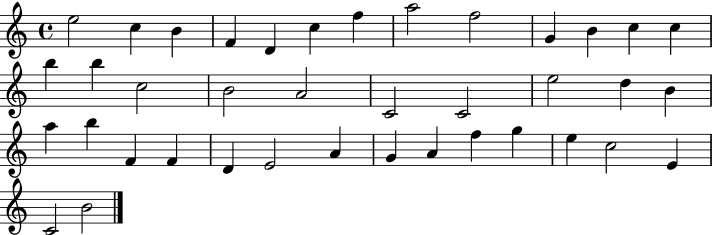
{
  \clef treble
  \time 4/4
  \defaultTimeSignature
  \key c \major
  e''2 c''4 b'4 | f'4 d'4 c''4 f''4 | a''2 f''2 | g'4 b'4 c''4 c''4 | \break b''4 b''4 c''2 | b'2 a'2 | c'2 c'2 | e''2 d''4 b'4 | \break a''4 b''4 f'4 f'4 | d'4 e'2 a'4 | g'4 a'4 f''4 g''4 | e''4 c''2 e'4 | \break c'2 b'2 | \bar "|."
}